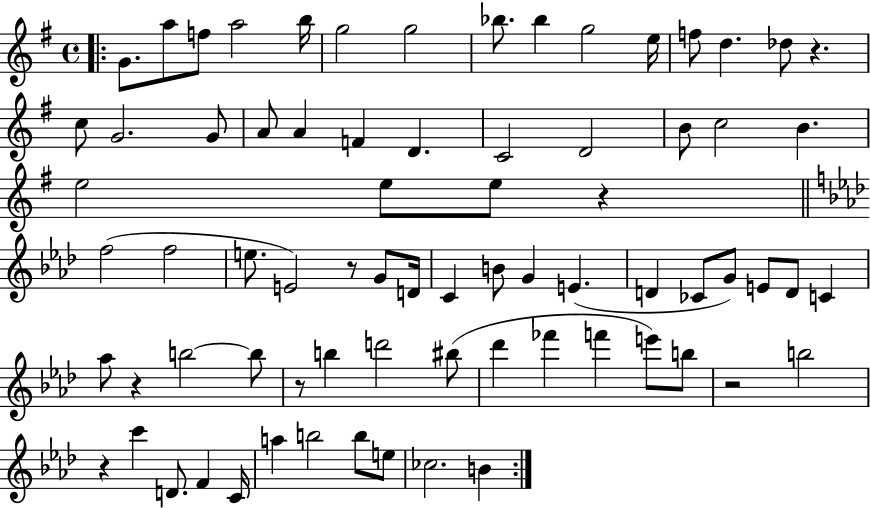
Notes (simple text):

G4/e. A5/e F5/e A5/h B5/s G5/h G5/h Bb5/e. Bb5/q G5/h E5/s F5/e D5/q. Db5/e R/q. C5/e G4/h. G4/e A4/e A4/q F4/q D4/q. C4/h D4/h B4/e C5/h B4/q. E5/h E5/e E5/e R/q F5/h F5/h E5/e. E4/h R/e G4/e D4/s C4/q B4/e G4/q E4/q. D4/q Cb4/e G4/e E4/e D4/e C4/q Ab5/e R/q B5/h B5/e R/e B5/q D6/h B#5/e Db6/q Fb6/q F6/q E6/e B5/e R/h B5/h R/q C6/q D4/e. F4/q C4/s A5/q B5/h B5/e E5/e Cb5/h. B4/q